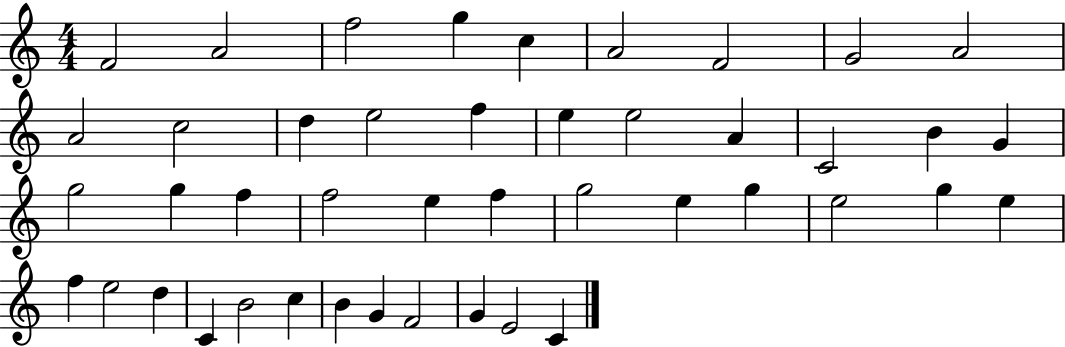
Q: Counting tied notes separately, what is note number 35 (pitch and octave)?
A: D5